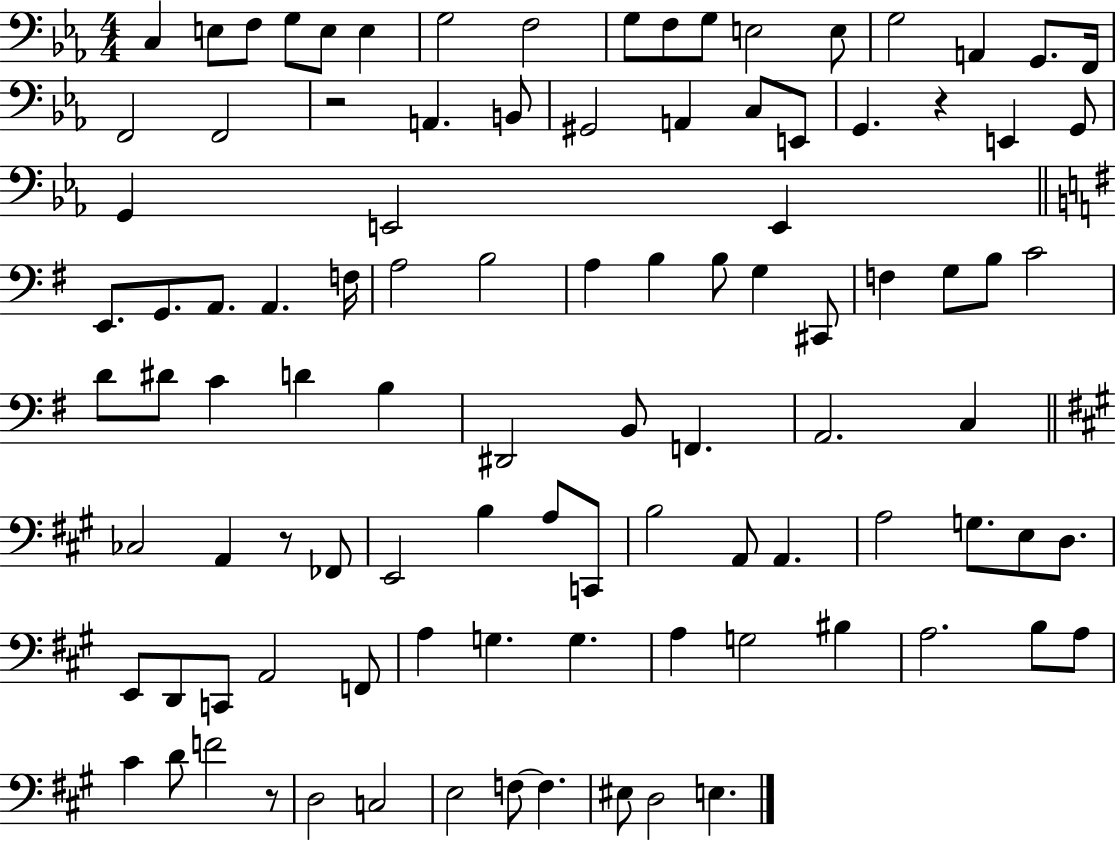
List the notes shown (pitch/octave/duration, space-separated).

C3/q E3/e F3/e G3/e E3/e E3/q G3/h F3/h G3/e F3/e G3/e E3/h E3/e G3/h A2/q G2/e. F2/s F2/h F2/h R/h A2/q. B2/e G#2/h A2/q C3/e E2/e G2/q. R/q E2/q G2/e G2/q E2/h E2/q E2/e. G2/e. A2/e. A2/q. F3/s A3/h B3/h A3/q B3/q B3/e G3/q C#2/e F3/q G3/e B3/e C4/h D4/e D#4/e C4/q D4/q B3/q D#2/h B2/e F2/q. A2/h. C3/q Cb3/h A2/q R/e Fb2/e E2/h B3/q A3/e C2/e B3/h A2/e A2/q. A3/h G3/e. E3/e D3/e. E2/e D2/e C2/e A2/h F2/e A3/q G3/q. G3/q. A3/q G3/h B#3/q A3/h. B3/e A3/e C#4/q D4/e F4/h R/e D3/h C3/h E3/h F3/e F3/q. E#3/e D3/h E3/q.